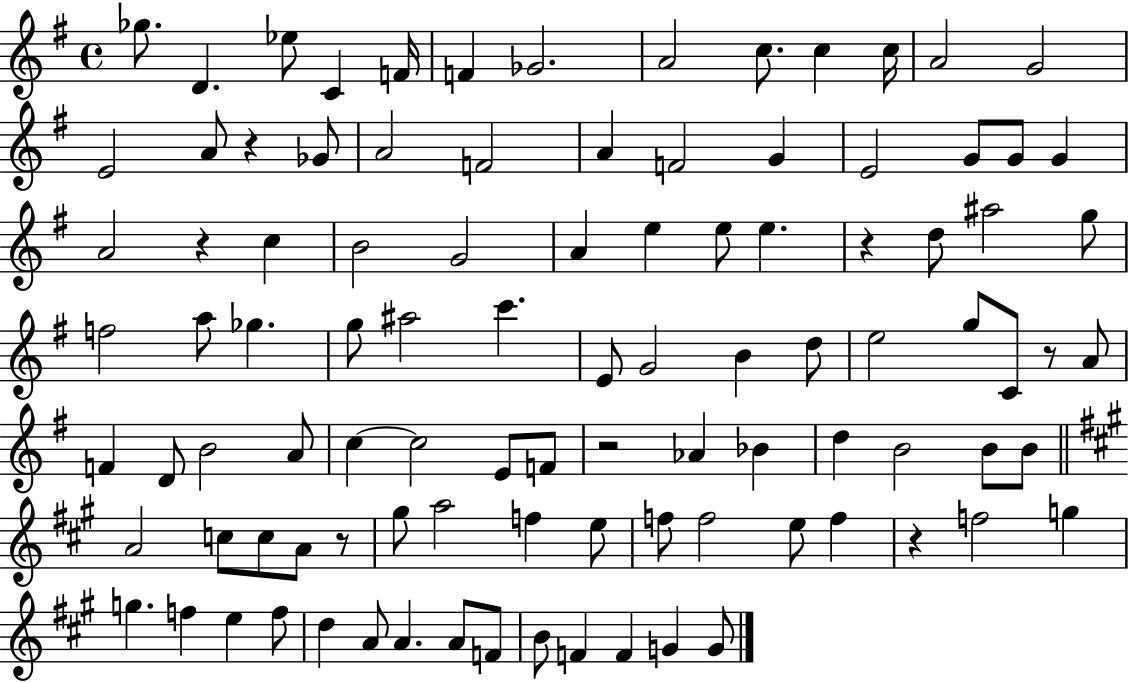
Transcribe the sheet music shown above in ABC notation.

X:1
T:
M:C
L:1/8
K:G
_g3/2 D3 _e C2 =F/2 | =F2 _G6 | A4 c3/2 c2 c/2 | A4 G4 |
E4 A z2 _G | A4 =F4 | A2 =F4 G2 | E4 G G G2 |
A4 z2 c2 | B4 G4 | A2 e2 e e3 | z2 d ^a4 g |
=f4 a _g3 | g ^a4 c'3 | E G4 B2 d | e4 g C z A |
=F2 D B4 A | c2- c4 E =F | z4 _A2 _B2 | d2 B4 B B ||
K:A
A4 =c =c A z | g a4 =f2 e | =f =f4 e =f2 | z2 =f4 =g2 |
=g3 =f2 e2 =f | d2 A A3 A =F | B =F2 =F2 =G2 =G |]